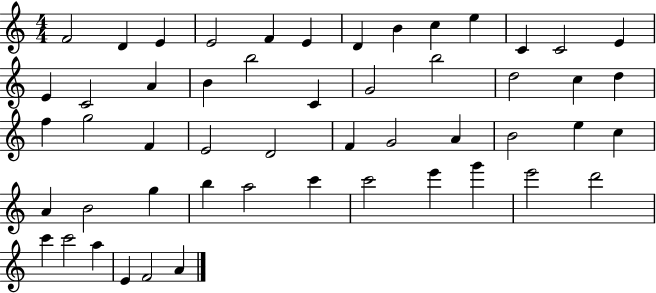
F4/h D4/q E4/q E4/h F4/q E4/q D4/q B4/q C5/q E5/q C4/q C4/h E4/q E4/q C4/h A4/q B4/q B5/h C4/q G4/h B5/h D5/h C5/q D5/q F5/q G5/h F4/q E4/h D4/h F4/q G4/h A4/q B4/h E5/q C5/q A4/q B4/h G5/q B5/q A5/h C6/q C6/h E6/q G6/q E6/h D6/h C6/q C6/h A5/q E4/q F4/h A4/q